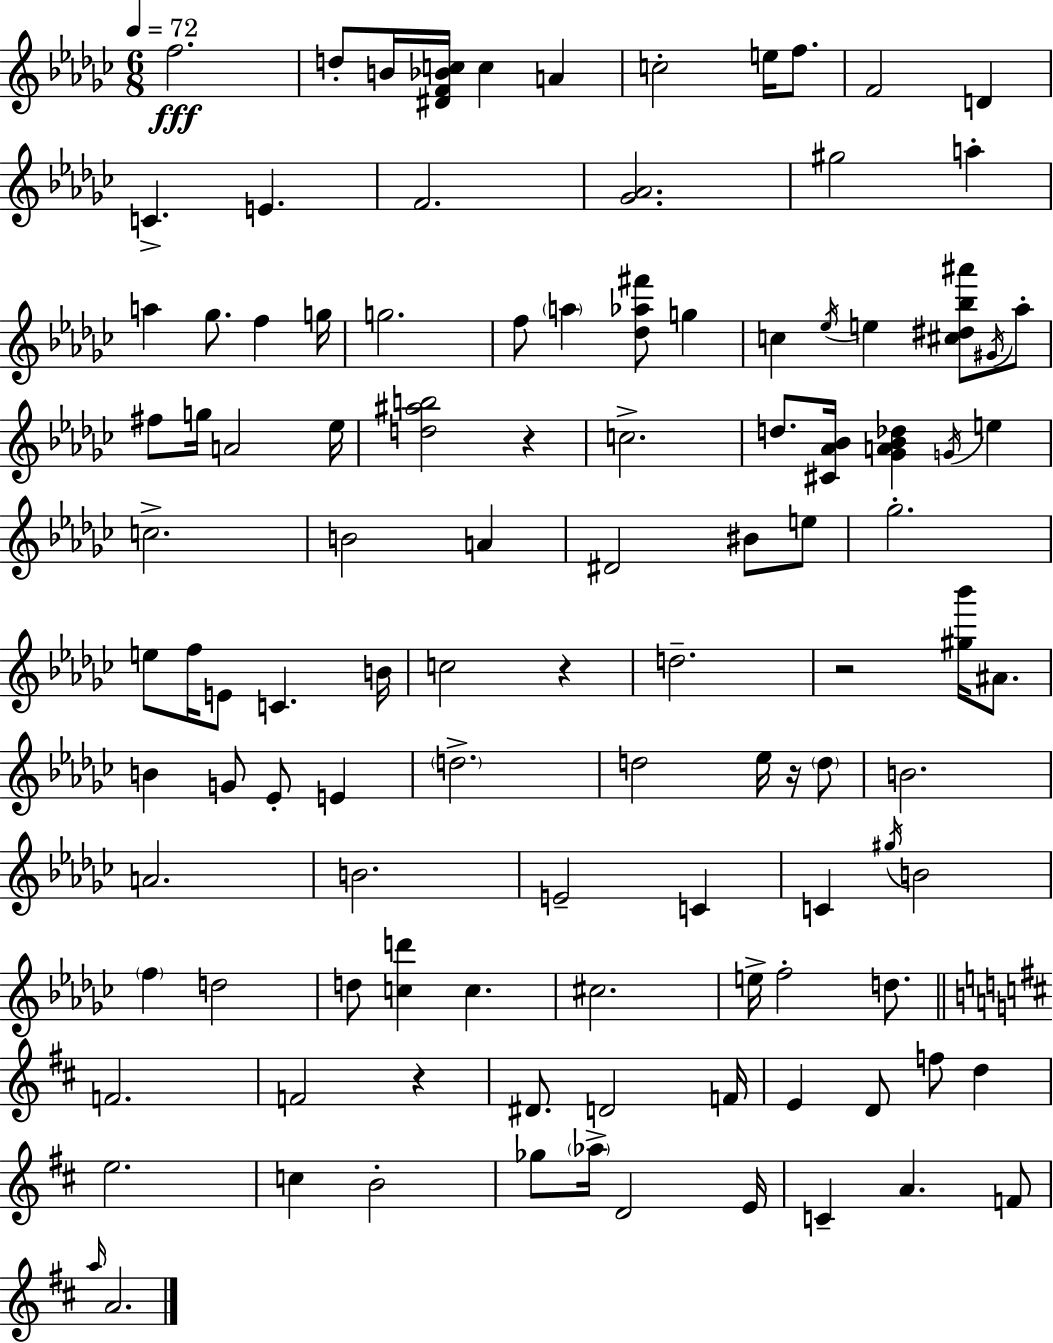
X:1
T:
M:6/8
L:1/8
Q:1/4=72
K:Ebm
!fff!f6 | .=d =B/2 [^DF_B=c]/2 =c2 =A2 | .=c4 =e/2 f3/2 | F4 =D2 |
!accent!=C3 =E3 | F6 | [GA]6 | ^g4 .=a2 |
=a2 g3/2 f2 =g/2 | =g6 | f =a2 [d_a^f'] =g2 | =c2 {/e/2} =e2 [^c^db^a'] {/^G/2} ._a |
^f =g/2 =A4 e/2 | [=d^a=b]4 z2 | !accent!=c6 | =d3/2 [^CAB]/2 [G=AB_d]2 {/=G/2} =e2 |
!accent!=c6 | =B4 =A2 | ^D4 ^B =e | .g6 |
=e f/2 =E =C3 =B/2 | =c4 z2 | !tenuto!=d6 | z4 [^gb']/2 ^A3/2 |
=B2 =G .E =E2 | !accent!=d6 | =d4 e/2 z/2 =d | =B6 |
=A6 | =B6 | !tenuto!=E4 =C2 | =C2 {/^g/2} =B4 |
f2 =d4 | =d [=c=d']2 =c3 | ^c6 | !accent!=e/2 .f4 =d3/2 ||
K:Bm
=F6 | =F4 z2 | ^D3/2 =D4 =F/2 | E2 D =f d2 |
e6 | =c2 .B4 | _g !accent!_a/2 D4 E/2 | !tenuto!=C2 A3 =F |
{a/2} A6 |]